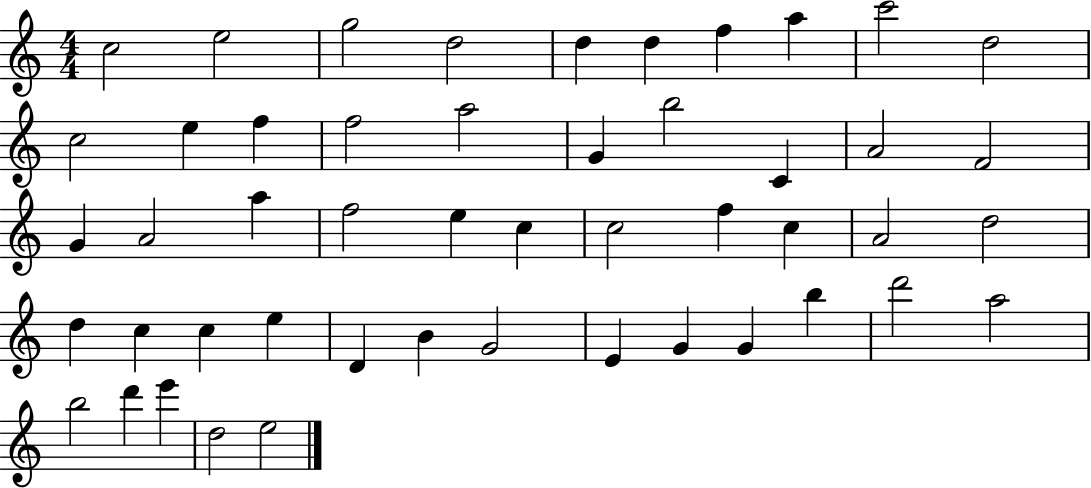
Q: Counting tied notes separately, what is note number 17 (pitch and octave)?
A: B5